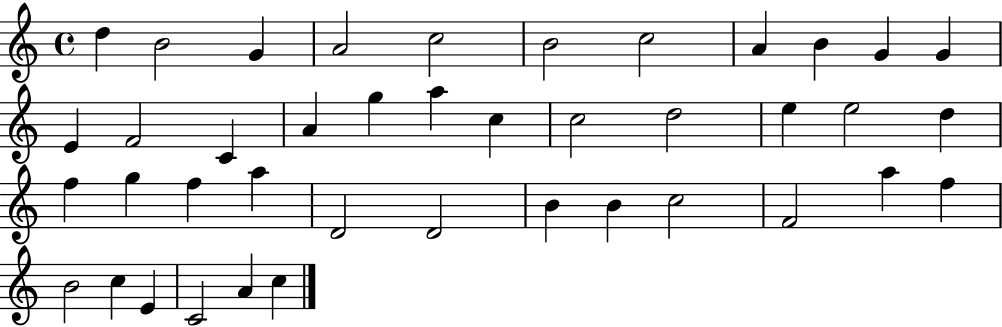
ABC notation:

X:1
T:
M:C
L:1/8
K:C
d2 B4 G2 | A4 c4 | B4 c4 | A2 B2 G2 G2 |
E2 F4 C2 | A2 g2 a2 c2 | c4 d4 | e2 e4 d2 |
f2 g2 f2 a2 | D4 D4 | B2 B2 c4 | F4 a2 f2 |
B4 c2 E2 | C4 A2 c2 |]